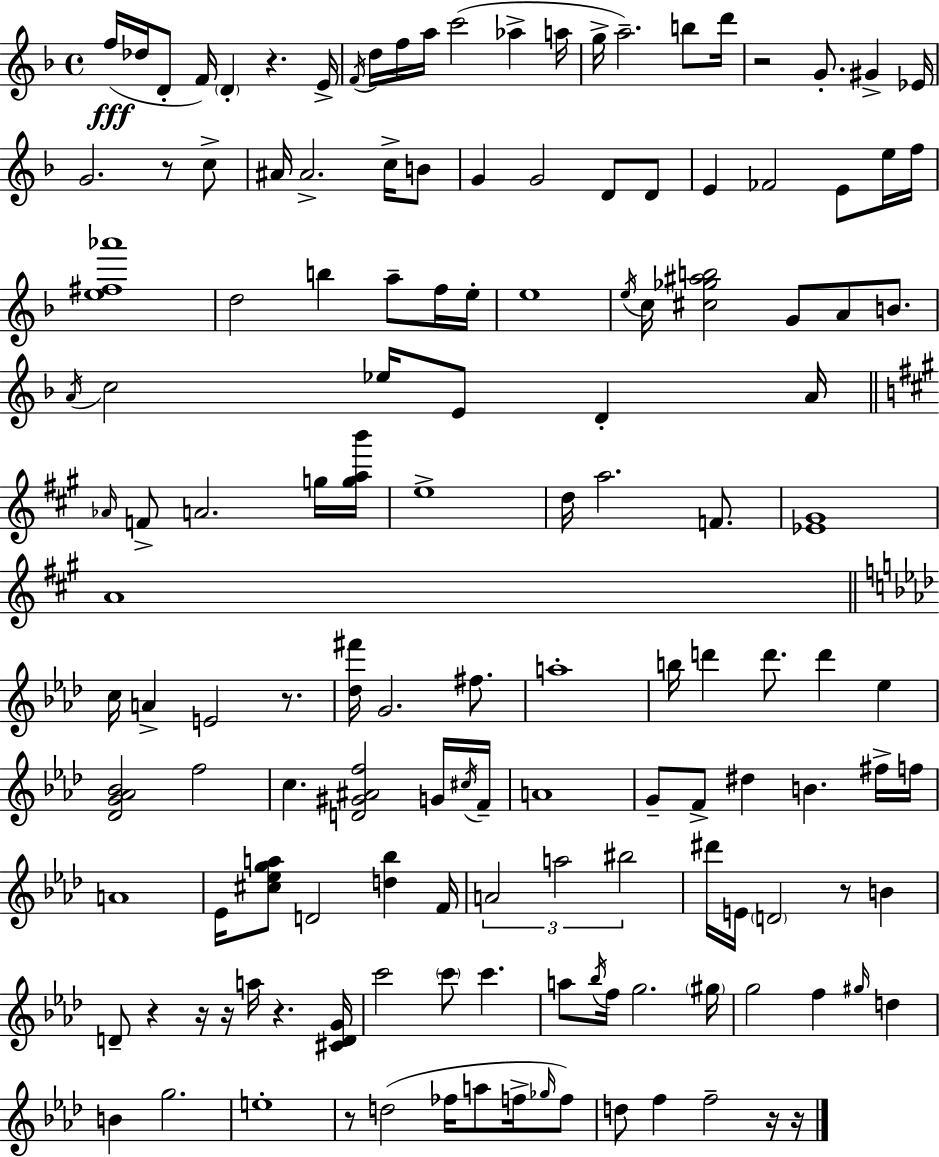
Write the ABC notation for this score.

X:1
T:
M:C
L:1/8
K:Dm
(!fff!f/2 _d/2 .=D F/2) .=D2 z3 !accent!E/2 | {/F/2} d/2 f/2 a/2 (c'4 !accent!_a2 =a/2 | !accent!g/2 !tenuto!a6) =b d'/2 | z4 .G3/2 !accent!^G2 _E/2 |
G6 z !accent!c | ^A/2 !accent!^A6 !accent!c/2 =B | G2 G4 D D | E2 _F4 E e/2 =f/2 |
[e^f_a']8 | d4 =b2 !tenuto!a f/2 .e/2 | e8 | {/e/2} c/2 [^c_g^a=b]4 =G =A =B3/2 |
{/A/2} c4 _e/2 =E .D2 A/2 ||
K:A
{_A/2} !accent!=F =A6 =g/2 [=g=ab']/2 | !accent!e8 | d/2 a6 =F3/2 | [_EG]8 |
A8 ||
K:Fm
c/2 !accent!=A2 =E4 z3/2 | [d^f']/2 G6 ^f3/2 | .=a8 | =b/2 =d'2 =d'3/2 =d'2 e2 |
[DGAB]4 f4 | c3 [=D^G^Af]4 =G/2 {/^c/2} !tenuto!F/2 | =A8 | !tenuto!G !accent!F ^d2 =B3 !accent!^f/2 =f/2 |
=A8 | E/2 [^ceg=a] =D4 [=db]2 F/2 | (3=A4 =a4 ^b4 | ^d'/2 =E/2 =D4 z =B2 |
!tenuto!=D z2 z/2 z/2 =a/2 z3 [^C=DG]/2 | c'4 c' c'3 | =a {/b/2} f/2 g6 ^g/2 | g4 f2 {^g/2} =d2 |
=B2 g6 | .=e8 | z (=d4 _f/2 =a !accent!=f/2 {_g/2} =f) | =d f2 !tenuto!f4 z/2 z/2 |]